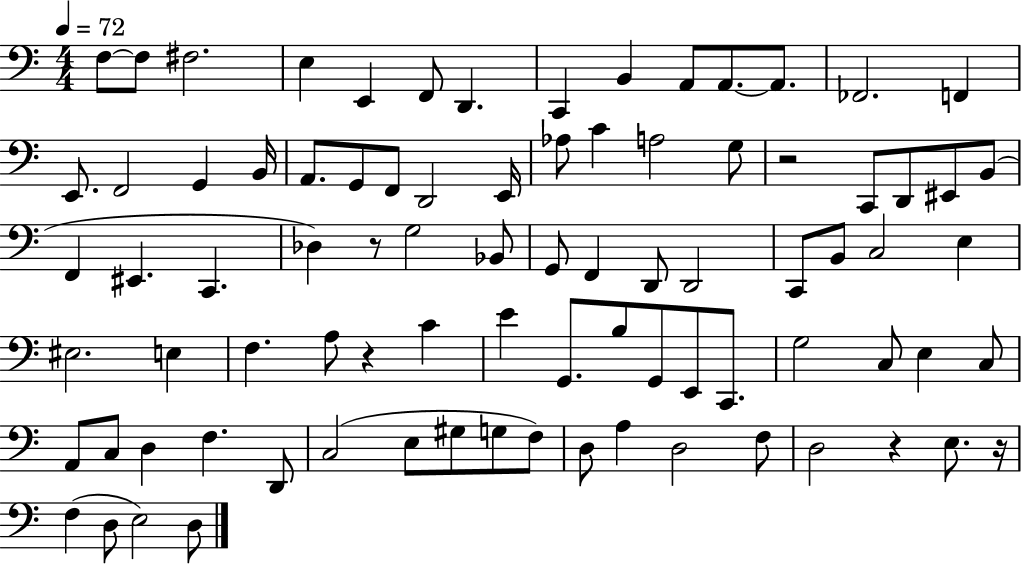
{
  \clef bass
  \numericTimeSignature
  \time 4/4
  \key c \major
  \tempo 4 = 72
  f8~ f8 fis2. | e4 e,4 f,8 d,4. | c,4 b,4 a,8 a,8.~ a,8. | fes,2. f,4 | \break e,8. f,2 g,4 b,16 | a,8. g,8 f,8 d,2 e,16 | aes8 c'4 a2 g8 | r2 c,8 d,8 eis,8 b,8( | \break f,4 eis,4. c,4. | des4) r8 g2 bes,8 | g,8 f,4 d,8 d,2 | c,8 b,8 c2 e4 | \break eis2. e4 | f4. a8 r4 c'4 | e'4 g,8. b8 g,8 e,8 c,8. | g2 c8 e4 c8 | \break a,8 c8 d4 f4. d,8 | c2( e8 gis8 g8 f8) | d8 a4 d2 f8 | d2 r4 e8. r16 | \break f4( d8 e2) d8 | \bar "|."
}